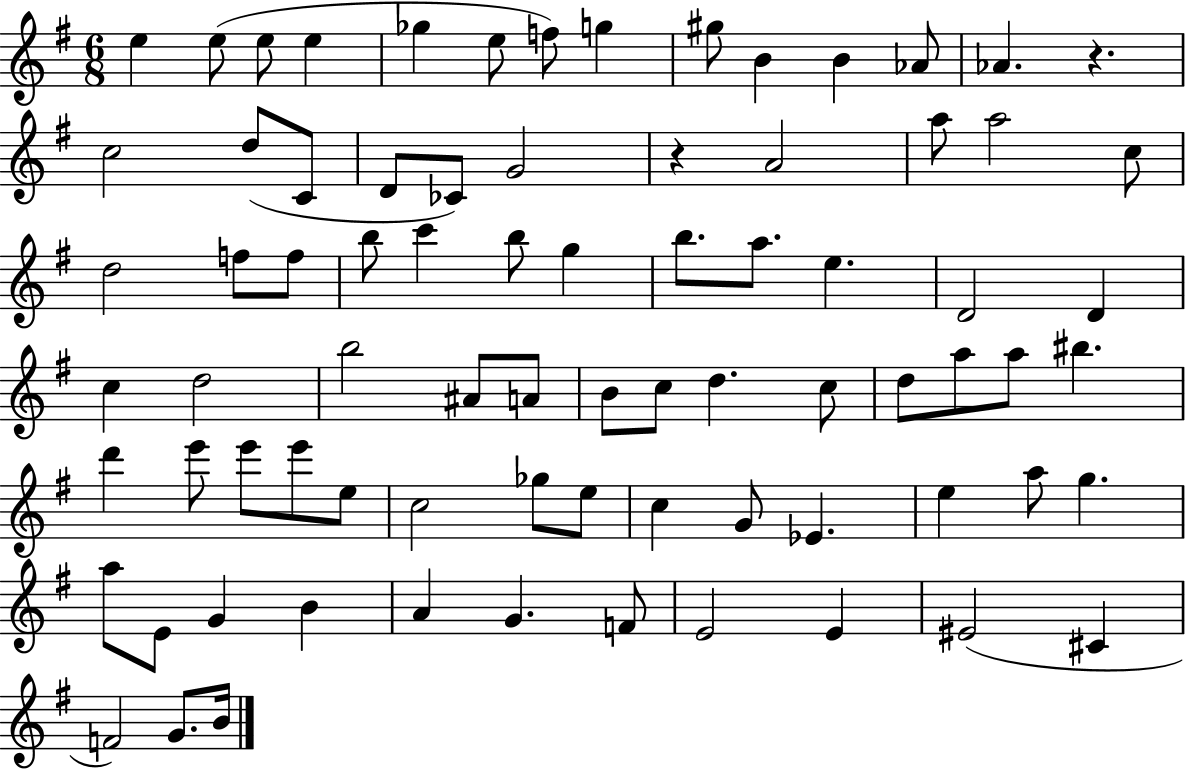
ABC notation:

X:1
T:
M:6/8
L:1/8
K:G
e2 (e e e2 | _g2 e =f) =g2 | ^g B2 B2 _A | _A3 z3 |
c4 (d C | D _C) G4 | z2 A4 | a a4 c |
d4 =f =f | b c'2 b g2 | b3/2 a3/2 e3 | D4 D2 |
c2 d4 | b4 ^A =A | B c d3 c | d a a ^b3 |
d'2 e' e' e' e | c4 _g e | c2 G _E3 | e2 a g3 |
a E G2 B2 | A2 G3 =F | E4 E2 | (^E4 ^C2 |
=F4) G3/2 B/2 |]